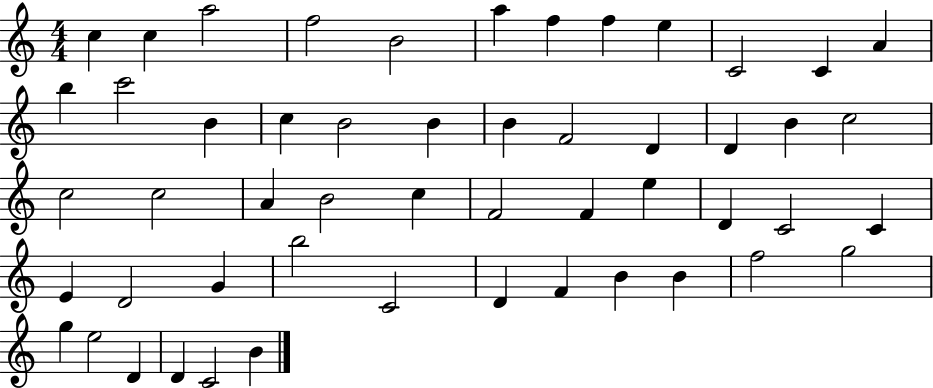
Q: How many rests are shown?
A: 0